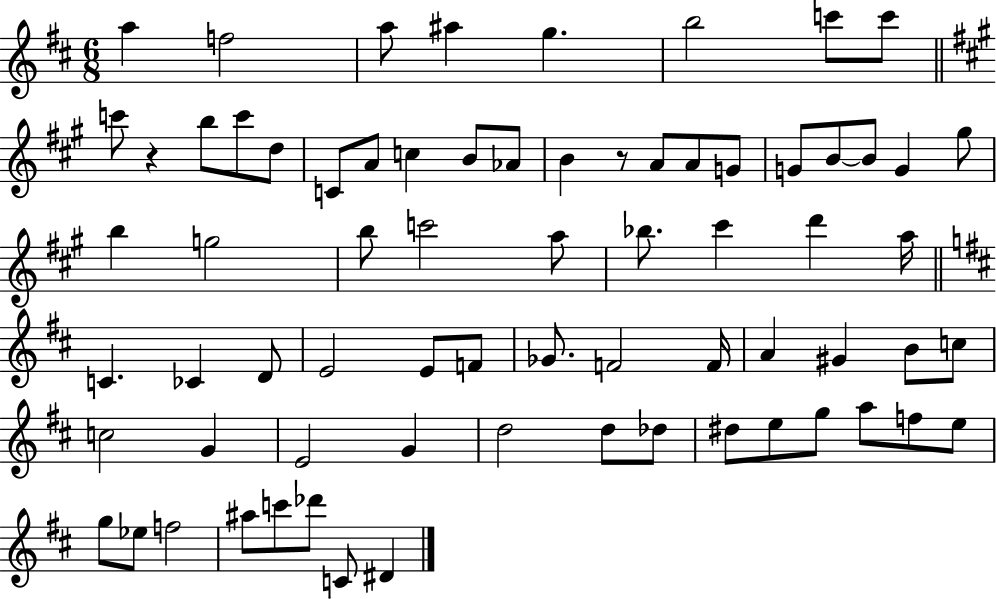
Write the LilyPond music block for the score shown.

{
  \clef treble
  \numericTimeSignature
  \time 6/8
  \key d \major
  a''4 f''2 | a''8 ais''4 g''4. | b''2 c'''8 c'''8 | \bar "||" \break \key a \major c'''8 r4 b''8 c'''8 d''8 | c'8 a'8 c''4 b'8 aes'8 | b'4 r8 a'8 a'8 g'8 | g'8 b'8~ b'8 g'4 gis''8 | \break b''4 g''2 | b''8 c'''2 a''8 | bes''8. cis'''4 d'''4 a''16 | \bar "||" \break \key b \minor c'4. ces'4 d'8 | e'2 e'8 f'8 | ges'8. f'2 f'16 | a'4 gis'4 b'8 c''8 | \break c''2 g'4 | e'2 g'4 | d''2 d''8 des''8 | dis''8 e''8 g''8 a''8 f''8 e''8 | \break g''8 ees''8 f''2 | ais''8 c'''8 des'''8 c'8 dis'4 | \bar "|."
}